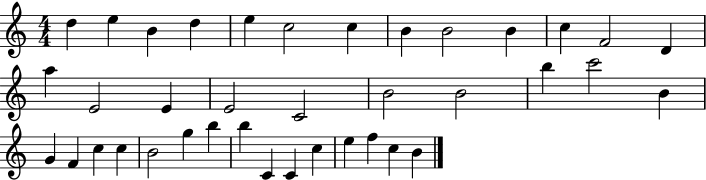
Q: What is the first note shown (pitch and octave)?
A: D5